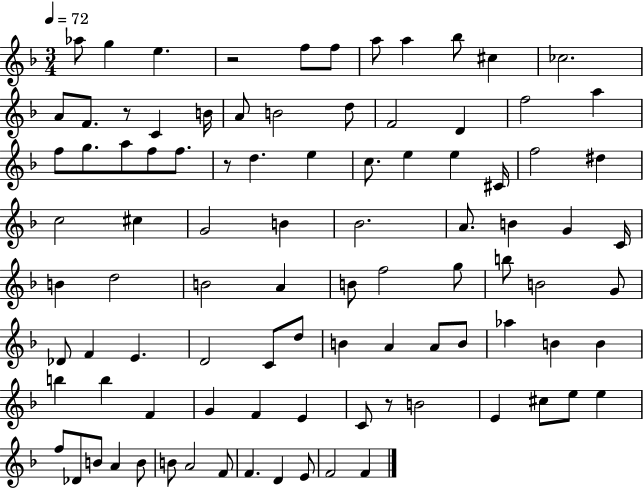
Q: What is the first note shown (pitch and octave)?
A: Ab5